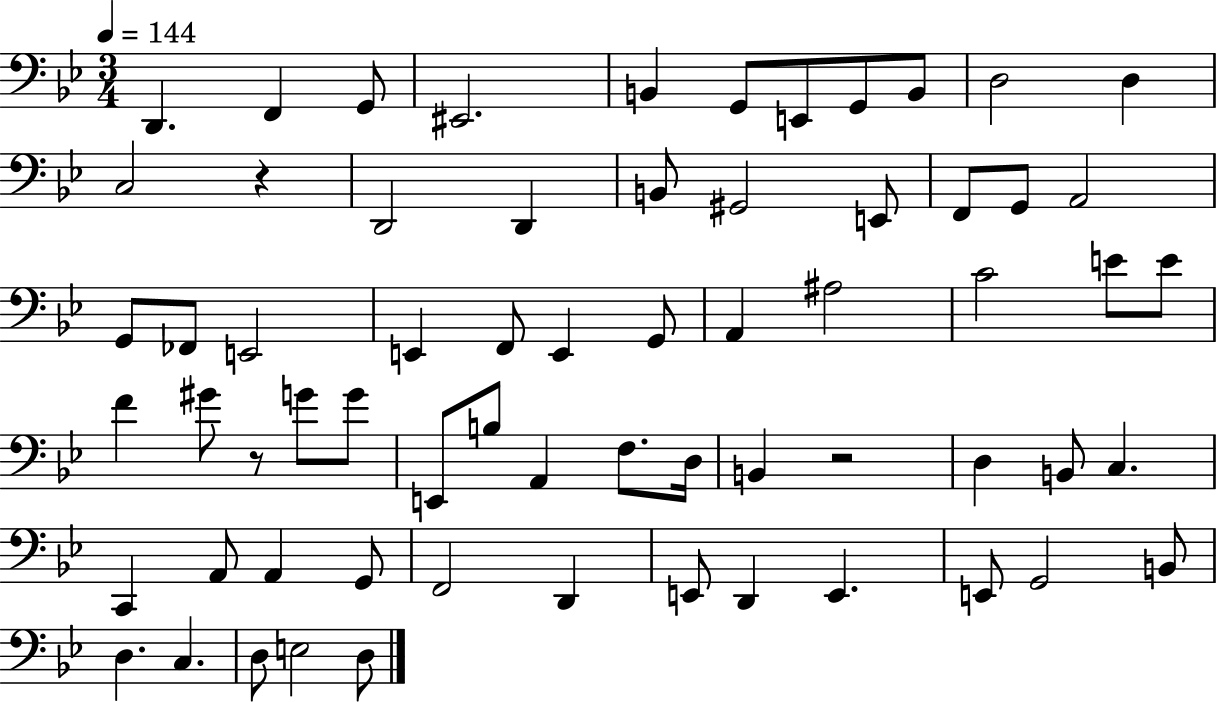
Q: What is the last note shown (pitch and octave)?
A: D3